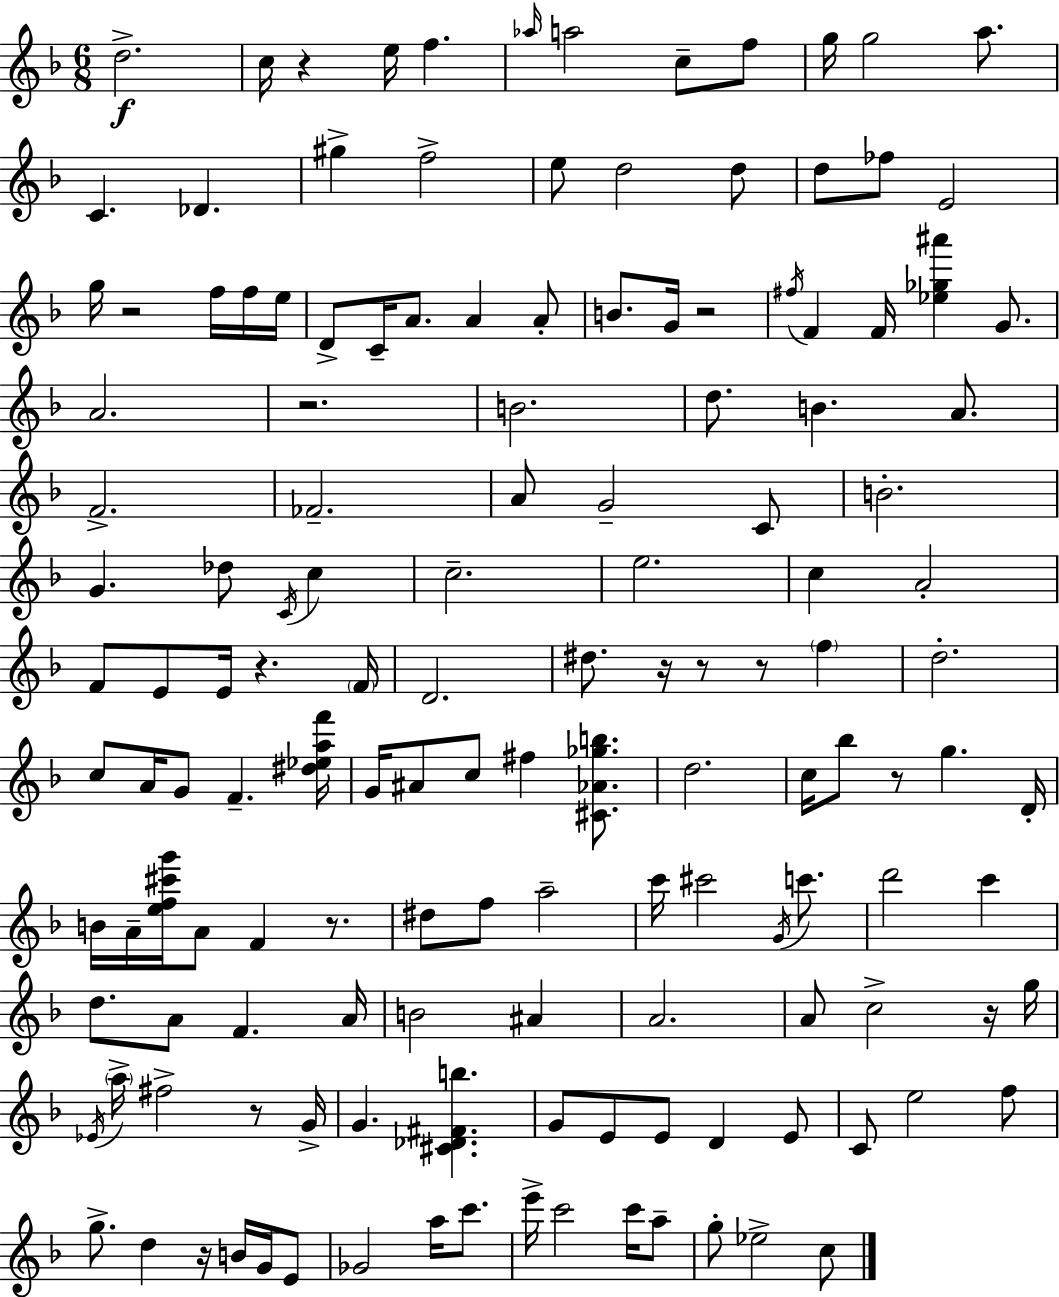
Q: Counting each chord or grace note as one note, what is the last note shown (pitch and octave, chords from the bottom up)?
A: C5